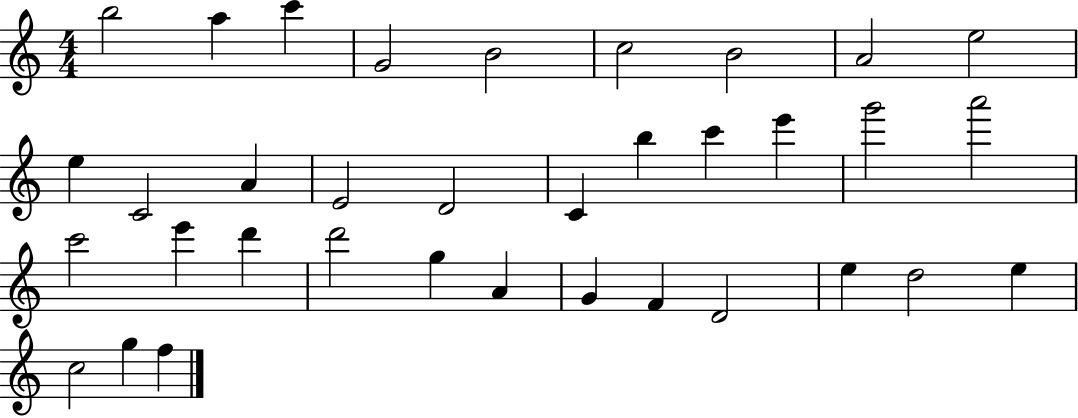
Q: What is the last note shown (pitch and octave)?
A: F5